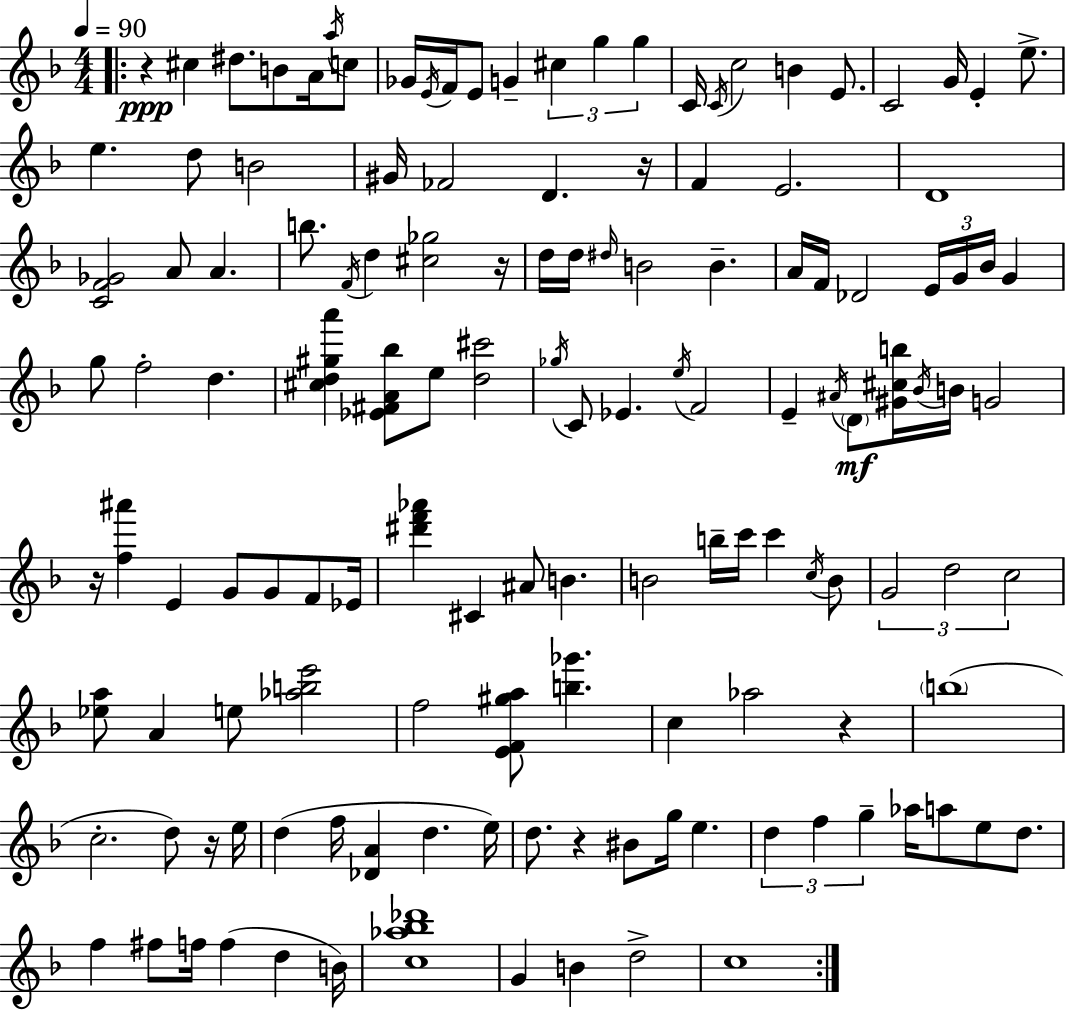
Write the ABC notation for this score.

X:1
T:
M:4/4
L:1/8
Q:1/4=90
K:F
|: !ppp!z2 ^c2 ^d3/2 =B A/2 {/a/2} =c | _G/2 {/E/2} F/2 E !tenuto!=G2 (3^c2 =g2 =g2 | C/2 {/C/2} c4 =B2 E3/2 | C4 G/2 .E2 !accent!e3/2 |
e3 d =B4 | ^G/2 _F4 D3 z/2 | F2 E6 | D8 |
[CF_G]4 A A3 | =b3/2 {/F/2} d2 [^c_g]4 z/2 | d/2 d/2 {^d/2} =B4 !tenuto!=B3 | A/2 F/2 _D4 (3E/2 G/2 B/2 G2 |
g .f4 d3 | [^cd^ga']2 [_E^FAb] =e [d^c']4 | {/_g/2} C _E3 {/=e/2} F4 | !tenuto!E2 {/^A/2} !mf!D [^G^c=b]/2 {/_B/2} =B/2 =G4 |
z/2 [f^a']2 E2 G G F _E/2 | [^d'f'_a']2 ^C2 ^A =B3 | =B4 !tenuto!=b/2 c'/2 c'2 {/c/2} =B | (3G4 d4 c4 |
[_ea] A2 =e [_a=b=e']4 | f4 [EF^ga] [=b_g']3 | c2 _a4 z2 | (=b8 |
.c6 d) z/2 e/2 | (d2 f/2 [_DA]2 =d3 e/2) | d3/2 z2 ^B g/2 e3 | (3d2 f2 !tenuto!g2 _a/2 =a e d3/2 |
f2 ^f =f/2 (=f2 d2 =B/2) | [c_ab_d']8 | G2 =B2 !accent!d4 | c8 :|